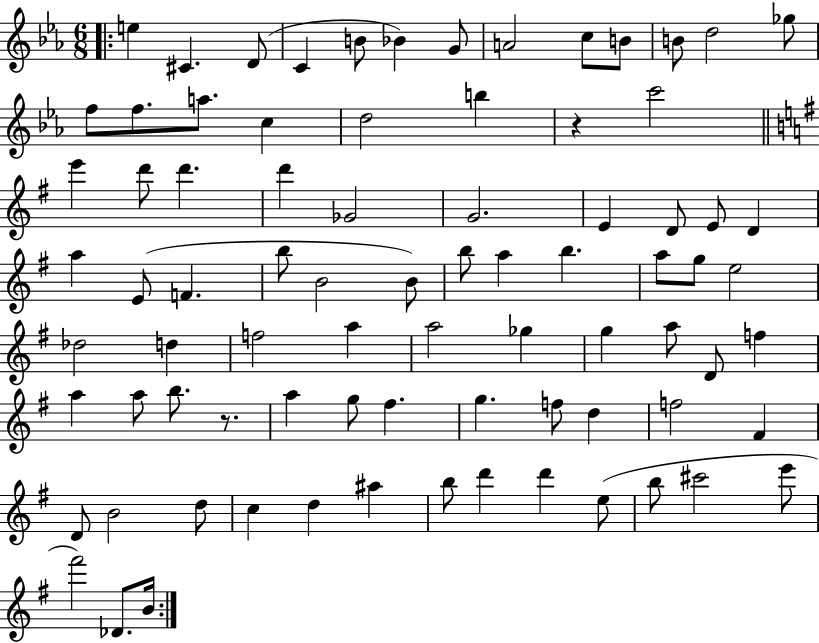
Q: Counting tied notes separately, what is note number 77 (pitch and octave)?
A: F#6